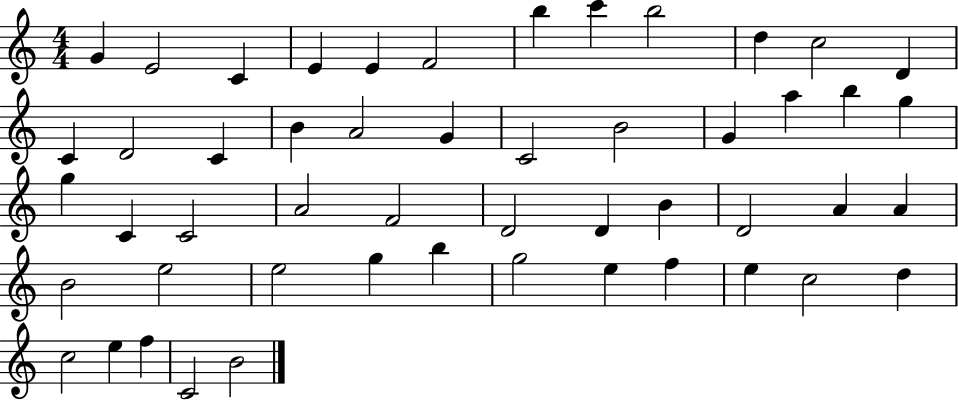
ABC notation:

X:1
T:
M:4/4
L:1/8
K:C
G2 E4 C2 | E2 E2 F4 | b2 c'2 b4 | d2 c4 D2 |
C2 D4 C2 | B2 A4 G2 | C4 B4 | G2 a2 b2 g2 |
g2 C2 C4 | A4 F4 | D4 D2 B2 | D4 A2 A2 |
B4 e4 | e4 g2 b2 | g4 e2 f2 | e2 c4 d2 |
c4 e2 f2 | C4 B4 |]